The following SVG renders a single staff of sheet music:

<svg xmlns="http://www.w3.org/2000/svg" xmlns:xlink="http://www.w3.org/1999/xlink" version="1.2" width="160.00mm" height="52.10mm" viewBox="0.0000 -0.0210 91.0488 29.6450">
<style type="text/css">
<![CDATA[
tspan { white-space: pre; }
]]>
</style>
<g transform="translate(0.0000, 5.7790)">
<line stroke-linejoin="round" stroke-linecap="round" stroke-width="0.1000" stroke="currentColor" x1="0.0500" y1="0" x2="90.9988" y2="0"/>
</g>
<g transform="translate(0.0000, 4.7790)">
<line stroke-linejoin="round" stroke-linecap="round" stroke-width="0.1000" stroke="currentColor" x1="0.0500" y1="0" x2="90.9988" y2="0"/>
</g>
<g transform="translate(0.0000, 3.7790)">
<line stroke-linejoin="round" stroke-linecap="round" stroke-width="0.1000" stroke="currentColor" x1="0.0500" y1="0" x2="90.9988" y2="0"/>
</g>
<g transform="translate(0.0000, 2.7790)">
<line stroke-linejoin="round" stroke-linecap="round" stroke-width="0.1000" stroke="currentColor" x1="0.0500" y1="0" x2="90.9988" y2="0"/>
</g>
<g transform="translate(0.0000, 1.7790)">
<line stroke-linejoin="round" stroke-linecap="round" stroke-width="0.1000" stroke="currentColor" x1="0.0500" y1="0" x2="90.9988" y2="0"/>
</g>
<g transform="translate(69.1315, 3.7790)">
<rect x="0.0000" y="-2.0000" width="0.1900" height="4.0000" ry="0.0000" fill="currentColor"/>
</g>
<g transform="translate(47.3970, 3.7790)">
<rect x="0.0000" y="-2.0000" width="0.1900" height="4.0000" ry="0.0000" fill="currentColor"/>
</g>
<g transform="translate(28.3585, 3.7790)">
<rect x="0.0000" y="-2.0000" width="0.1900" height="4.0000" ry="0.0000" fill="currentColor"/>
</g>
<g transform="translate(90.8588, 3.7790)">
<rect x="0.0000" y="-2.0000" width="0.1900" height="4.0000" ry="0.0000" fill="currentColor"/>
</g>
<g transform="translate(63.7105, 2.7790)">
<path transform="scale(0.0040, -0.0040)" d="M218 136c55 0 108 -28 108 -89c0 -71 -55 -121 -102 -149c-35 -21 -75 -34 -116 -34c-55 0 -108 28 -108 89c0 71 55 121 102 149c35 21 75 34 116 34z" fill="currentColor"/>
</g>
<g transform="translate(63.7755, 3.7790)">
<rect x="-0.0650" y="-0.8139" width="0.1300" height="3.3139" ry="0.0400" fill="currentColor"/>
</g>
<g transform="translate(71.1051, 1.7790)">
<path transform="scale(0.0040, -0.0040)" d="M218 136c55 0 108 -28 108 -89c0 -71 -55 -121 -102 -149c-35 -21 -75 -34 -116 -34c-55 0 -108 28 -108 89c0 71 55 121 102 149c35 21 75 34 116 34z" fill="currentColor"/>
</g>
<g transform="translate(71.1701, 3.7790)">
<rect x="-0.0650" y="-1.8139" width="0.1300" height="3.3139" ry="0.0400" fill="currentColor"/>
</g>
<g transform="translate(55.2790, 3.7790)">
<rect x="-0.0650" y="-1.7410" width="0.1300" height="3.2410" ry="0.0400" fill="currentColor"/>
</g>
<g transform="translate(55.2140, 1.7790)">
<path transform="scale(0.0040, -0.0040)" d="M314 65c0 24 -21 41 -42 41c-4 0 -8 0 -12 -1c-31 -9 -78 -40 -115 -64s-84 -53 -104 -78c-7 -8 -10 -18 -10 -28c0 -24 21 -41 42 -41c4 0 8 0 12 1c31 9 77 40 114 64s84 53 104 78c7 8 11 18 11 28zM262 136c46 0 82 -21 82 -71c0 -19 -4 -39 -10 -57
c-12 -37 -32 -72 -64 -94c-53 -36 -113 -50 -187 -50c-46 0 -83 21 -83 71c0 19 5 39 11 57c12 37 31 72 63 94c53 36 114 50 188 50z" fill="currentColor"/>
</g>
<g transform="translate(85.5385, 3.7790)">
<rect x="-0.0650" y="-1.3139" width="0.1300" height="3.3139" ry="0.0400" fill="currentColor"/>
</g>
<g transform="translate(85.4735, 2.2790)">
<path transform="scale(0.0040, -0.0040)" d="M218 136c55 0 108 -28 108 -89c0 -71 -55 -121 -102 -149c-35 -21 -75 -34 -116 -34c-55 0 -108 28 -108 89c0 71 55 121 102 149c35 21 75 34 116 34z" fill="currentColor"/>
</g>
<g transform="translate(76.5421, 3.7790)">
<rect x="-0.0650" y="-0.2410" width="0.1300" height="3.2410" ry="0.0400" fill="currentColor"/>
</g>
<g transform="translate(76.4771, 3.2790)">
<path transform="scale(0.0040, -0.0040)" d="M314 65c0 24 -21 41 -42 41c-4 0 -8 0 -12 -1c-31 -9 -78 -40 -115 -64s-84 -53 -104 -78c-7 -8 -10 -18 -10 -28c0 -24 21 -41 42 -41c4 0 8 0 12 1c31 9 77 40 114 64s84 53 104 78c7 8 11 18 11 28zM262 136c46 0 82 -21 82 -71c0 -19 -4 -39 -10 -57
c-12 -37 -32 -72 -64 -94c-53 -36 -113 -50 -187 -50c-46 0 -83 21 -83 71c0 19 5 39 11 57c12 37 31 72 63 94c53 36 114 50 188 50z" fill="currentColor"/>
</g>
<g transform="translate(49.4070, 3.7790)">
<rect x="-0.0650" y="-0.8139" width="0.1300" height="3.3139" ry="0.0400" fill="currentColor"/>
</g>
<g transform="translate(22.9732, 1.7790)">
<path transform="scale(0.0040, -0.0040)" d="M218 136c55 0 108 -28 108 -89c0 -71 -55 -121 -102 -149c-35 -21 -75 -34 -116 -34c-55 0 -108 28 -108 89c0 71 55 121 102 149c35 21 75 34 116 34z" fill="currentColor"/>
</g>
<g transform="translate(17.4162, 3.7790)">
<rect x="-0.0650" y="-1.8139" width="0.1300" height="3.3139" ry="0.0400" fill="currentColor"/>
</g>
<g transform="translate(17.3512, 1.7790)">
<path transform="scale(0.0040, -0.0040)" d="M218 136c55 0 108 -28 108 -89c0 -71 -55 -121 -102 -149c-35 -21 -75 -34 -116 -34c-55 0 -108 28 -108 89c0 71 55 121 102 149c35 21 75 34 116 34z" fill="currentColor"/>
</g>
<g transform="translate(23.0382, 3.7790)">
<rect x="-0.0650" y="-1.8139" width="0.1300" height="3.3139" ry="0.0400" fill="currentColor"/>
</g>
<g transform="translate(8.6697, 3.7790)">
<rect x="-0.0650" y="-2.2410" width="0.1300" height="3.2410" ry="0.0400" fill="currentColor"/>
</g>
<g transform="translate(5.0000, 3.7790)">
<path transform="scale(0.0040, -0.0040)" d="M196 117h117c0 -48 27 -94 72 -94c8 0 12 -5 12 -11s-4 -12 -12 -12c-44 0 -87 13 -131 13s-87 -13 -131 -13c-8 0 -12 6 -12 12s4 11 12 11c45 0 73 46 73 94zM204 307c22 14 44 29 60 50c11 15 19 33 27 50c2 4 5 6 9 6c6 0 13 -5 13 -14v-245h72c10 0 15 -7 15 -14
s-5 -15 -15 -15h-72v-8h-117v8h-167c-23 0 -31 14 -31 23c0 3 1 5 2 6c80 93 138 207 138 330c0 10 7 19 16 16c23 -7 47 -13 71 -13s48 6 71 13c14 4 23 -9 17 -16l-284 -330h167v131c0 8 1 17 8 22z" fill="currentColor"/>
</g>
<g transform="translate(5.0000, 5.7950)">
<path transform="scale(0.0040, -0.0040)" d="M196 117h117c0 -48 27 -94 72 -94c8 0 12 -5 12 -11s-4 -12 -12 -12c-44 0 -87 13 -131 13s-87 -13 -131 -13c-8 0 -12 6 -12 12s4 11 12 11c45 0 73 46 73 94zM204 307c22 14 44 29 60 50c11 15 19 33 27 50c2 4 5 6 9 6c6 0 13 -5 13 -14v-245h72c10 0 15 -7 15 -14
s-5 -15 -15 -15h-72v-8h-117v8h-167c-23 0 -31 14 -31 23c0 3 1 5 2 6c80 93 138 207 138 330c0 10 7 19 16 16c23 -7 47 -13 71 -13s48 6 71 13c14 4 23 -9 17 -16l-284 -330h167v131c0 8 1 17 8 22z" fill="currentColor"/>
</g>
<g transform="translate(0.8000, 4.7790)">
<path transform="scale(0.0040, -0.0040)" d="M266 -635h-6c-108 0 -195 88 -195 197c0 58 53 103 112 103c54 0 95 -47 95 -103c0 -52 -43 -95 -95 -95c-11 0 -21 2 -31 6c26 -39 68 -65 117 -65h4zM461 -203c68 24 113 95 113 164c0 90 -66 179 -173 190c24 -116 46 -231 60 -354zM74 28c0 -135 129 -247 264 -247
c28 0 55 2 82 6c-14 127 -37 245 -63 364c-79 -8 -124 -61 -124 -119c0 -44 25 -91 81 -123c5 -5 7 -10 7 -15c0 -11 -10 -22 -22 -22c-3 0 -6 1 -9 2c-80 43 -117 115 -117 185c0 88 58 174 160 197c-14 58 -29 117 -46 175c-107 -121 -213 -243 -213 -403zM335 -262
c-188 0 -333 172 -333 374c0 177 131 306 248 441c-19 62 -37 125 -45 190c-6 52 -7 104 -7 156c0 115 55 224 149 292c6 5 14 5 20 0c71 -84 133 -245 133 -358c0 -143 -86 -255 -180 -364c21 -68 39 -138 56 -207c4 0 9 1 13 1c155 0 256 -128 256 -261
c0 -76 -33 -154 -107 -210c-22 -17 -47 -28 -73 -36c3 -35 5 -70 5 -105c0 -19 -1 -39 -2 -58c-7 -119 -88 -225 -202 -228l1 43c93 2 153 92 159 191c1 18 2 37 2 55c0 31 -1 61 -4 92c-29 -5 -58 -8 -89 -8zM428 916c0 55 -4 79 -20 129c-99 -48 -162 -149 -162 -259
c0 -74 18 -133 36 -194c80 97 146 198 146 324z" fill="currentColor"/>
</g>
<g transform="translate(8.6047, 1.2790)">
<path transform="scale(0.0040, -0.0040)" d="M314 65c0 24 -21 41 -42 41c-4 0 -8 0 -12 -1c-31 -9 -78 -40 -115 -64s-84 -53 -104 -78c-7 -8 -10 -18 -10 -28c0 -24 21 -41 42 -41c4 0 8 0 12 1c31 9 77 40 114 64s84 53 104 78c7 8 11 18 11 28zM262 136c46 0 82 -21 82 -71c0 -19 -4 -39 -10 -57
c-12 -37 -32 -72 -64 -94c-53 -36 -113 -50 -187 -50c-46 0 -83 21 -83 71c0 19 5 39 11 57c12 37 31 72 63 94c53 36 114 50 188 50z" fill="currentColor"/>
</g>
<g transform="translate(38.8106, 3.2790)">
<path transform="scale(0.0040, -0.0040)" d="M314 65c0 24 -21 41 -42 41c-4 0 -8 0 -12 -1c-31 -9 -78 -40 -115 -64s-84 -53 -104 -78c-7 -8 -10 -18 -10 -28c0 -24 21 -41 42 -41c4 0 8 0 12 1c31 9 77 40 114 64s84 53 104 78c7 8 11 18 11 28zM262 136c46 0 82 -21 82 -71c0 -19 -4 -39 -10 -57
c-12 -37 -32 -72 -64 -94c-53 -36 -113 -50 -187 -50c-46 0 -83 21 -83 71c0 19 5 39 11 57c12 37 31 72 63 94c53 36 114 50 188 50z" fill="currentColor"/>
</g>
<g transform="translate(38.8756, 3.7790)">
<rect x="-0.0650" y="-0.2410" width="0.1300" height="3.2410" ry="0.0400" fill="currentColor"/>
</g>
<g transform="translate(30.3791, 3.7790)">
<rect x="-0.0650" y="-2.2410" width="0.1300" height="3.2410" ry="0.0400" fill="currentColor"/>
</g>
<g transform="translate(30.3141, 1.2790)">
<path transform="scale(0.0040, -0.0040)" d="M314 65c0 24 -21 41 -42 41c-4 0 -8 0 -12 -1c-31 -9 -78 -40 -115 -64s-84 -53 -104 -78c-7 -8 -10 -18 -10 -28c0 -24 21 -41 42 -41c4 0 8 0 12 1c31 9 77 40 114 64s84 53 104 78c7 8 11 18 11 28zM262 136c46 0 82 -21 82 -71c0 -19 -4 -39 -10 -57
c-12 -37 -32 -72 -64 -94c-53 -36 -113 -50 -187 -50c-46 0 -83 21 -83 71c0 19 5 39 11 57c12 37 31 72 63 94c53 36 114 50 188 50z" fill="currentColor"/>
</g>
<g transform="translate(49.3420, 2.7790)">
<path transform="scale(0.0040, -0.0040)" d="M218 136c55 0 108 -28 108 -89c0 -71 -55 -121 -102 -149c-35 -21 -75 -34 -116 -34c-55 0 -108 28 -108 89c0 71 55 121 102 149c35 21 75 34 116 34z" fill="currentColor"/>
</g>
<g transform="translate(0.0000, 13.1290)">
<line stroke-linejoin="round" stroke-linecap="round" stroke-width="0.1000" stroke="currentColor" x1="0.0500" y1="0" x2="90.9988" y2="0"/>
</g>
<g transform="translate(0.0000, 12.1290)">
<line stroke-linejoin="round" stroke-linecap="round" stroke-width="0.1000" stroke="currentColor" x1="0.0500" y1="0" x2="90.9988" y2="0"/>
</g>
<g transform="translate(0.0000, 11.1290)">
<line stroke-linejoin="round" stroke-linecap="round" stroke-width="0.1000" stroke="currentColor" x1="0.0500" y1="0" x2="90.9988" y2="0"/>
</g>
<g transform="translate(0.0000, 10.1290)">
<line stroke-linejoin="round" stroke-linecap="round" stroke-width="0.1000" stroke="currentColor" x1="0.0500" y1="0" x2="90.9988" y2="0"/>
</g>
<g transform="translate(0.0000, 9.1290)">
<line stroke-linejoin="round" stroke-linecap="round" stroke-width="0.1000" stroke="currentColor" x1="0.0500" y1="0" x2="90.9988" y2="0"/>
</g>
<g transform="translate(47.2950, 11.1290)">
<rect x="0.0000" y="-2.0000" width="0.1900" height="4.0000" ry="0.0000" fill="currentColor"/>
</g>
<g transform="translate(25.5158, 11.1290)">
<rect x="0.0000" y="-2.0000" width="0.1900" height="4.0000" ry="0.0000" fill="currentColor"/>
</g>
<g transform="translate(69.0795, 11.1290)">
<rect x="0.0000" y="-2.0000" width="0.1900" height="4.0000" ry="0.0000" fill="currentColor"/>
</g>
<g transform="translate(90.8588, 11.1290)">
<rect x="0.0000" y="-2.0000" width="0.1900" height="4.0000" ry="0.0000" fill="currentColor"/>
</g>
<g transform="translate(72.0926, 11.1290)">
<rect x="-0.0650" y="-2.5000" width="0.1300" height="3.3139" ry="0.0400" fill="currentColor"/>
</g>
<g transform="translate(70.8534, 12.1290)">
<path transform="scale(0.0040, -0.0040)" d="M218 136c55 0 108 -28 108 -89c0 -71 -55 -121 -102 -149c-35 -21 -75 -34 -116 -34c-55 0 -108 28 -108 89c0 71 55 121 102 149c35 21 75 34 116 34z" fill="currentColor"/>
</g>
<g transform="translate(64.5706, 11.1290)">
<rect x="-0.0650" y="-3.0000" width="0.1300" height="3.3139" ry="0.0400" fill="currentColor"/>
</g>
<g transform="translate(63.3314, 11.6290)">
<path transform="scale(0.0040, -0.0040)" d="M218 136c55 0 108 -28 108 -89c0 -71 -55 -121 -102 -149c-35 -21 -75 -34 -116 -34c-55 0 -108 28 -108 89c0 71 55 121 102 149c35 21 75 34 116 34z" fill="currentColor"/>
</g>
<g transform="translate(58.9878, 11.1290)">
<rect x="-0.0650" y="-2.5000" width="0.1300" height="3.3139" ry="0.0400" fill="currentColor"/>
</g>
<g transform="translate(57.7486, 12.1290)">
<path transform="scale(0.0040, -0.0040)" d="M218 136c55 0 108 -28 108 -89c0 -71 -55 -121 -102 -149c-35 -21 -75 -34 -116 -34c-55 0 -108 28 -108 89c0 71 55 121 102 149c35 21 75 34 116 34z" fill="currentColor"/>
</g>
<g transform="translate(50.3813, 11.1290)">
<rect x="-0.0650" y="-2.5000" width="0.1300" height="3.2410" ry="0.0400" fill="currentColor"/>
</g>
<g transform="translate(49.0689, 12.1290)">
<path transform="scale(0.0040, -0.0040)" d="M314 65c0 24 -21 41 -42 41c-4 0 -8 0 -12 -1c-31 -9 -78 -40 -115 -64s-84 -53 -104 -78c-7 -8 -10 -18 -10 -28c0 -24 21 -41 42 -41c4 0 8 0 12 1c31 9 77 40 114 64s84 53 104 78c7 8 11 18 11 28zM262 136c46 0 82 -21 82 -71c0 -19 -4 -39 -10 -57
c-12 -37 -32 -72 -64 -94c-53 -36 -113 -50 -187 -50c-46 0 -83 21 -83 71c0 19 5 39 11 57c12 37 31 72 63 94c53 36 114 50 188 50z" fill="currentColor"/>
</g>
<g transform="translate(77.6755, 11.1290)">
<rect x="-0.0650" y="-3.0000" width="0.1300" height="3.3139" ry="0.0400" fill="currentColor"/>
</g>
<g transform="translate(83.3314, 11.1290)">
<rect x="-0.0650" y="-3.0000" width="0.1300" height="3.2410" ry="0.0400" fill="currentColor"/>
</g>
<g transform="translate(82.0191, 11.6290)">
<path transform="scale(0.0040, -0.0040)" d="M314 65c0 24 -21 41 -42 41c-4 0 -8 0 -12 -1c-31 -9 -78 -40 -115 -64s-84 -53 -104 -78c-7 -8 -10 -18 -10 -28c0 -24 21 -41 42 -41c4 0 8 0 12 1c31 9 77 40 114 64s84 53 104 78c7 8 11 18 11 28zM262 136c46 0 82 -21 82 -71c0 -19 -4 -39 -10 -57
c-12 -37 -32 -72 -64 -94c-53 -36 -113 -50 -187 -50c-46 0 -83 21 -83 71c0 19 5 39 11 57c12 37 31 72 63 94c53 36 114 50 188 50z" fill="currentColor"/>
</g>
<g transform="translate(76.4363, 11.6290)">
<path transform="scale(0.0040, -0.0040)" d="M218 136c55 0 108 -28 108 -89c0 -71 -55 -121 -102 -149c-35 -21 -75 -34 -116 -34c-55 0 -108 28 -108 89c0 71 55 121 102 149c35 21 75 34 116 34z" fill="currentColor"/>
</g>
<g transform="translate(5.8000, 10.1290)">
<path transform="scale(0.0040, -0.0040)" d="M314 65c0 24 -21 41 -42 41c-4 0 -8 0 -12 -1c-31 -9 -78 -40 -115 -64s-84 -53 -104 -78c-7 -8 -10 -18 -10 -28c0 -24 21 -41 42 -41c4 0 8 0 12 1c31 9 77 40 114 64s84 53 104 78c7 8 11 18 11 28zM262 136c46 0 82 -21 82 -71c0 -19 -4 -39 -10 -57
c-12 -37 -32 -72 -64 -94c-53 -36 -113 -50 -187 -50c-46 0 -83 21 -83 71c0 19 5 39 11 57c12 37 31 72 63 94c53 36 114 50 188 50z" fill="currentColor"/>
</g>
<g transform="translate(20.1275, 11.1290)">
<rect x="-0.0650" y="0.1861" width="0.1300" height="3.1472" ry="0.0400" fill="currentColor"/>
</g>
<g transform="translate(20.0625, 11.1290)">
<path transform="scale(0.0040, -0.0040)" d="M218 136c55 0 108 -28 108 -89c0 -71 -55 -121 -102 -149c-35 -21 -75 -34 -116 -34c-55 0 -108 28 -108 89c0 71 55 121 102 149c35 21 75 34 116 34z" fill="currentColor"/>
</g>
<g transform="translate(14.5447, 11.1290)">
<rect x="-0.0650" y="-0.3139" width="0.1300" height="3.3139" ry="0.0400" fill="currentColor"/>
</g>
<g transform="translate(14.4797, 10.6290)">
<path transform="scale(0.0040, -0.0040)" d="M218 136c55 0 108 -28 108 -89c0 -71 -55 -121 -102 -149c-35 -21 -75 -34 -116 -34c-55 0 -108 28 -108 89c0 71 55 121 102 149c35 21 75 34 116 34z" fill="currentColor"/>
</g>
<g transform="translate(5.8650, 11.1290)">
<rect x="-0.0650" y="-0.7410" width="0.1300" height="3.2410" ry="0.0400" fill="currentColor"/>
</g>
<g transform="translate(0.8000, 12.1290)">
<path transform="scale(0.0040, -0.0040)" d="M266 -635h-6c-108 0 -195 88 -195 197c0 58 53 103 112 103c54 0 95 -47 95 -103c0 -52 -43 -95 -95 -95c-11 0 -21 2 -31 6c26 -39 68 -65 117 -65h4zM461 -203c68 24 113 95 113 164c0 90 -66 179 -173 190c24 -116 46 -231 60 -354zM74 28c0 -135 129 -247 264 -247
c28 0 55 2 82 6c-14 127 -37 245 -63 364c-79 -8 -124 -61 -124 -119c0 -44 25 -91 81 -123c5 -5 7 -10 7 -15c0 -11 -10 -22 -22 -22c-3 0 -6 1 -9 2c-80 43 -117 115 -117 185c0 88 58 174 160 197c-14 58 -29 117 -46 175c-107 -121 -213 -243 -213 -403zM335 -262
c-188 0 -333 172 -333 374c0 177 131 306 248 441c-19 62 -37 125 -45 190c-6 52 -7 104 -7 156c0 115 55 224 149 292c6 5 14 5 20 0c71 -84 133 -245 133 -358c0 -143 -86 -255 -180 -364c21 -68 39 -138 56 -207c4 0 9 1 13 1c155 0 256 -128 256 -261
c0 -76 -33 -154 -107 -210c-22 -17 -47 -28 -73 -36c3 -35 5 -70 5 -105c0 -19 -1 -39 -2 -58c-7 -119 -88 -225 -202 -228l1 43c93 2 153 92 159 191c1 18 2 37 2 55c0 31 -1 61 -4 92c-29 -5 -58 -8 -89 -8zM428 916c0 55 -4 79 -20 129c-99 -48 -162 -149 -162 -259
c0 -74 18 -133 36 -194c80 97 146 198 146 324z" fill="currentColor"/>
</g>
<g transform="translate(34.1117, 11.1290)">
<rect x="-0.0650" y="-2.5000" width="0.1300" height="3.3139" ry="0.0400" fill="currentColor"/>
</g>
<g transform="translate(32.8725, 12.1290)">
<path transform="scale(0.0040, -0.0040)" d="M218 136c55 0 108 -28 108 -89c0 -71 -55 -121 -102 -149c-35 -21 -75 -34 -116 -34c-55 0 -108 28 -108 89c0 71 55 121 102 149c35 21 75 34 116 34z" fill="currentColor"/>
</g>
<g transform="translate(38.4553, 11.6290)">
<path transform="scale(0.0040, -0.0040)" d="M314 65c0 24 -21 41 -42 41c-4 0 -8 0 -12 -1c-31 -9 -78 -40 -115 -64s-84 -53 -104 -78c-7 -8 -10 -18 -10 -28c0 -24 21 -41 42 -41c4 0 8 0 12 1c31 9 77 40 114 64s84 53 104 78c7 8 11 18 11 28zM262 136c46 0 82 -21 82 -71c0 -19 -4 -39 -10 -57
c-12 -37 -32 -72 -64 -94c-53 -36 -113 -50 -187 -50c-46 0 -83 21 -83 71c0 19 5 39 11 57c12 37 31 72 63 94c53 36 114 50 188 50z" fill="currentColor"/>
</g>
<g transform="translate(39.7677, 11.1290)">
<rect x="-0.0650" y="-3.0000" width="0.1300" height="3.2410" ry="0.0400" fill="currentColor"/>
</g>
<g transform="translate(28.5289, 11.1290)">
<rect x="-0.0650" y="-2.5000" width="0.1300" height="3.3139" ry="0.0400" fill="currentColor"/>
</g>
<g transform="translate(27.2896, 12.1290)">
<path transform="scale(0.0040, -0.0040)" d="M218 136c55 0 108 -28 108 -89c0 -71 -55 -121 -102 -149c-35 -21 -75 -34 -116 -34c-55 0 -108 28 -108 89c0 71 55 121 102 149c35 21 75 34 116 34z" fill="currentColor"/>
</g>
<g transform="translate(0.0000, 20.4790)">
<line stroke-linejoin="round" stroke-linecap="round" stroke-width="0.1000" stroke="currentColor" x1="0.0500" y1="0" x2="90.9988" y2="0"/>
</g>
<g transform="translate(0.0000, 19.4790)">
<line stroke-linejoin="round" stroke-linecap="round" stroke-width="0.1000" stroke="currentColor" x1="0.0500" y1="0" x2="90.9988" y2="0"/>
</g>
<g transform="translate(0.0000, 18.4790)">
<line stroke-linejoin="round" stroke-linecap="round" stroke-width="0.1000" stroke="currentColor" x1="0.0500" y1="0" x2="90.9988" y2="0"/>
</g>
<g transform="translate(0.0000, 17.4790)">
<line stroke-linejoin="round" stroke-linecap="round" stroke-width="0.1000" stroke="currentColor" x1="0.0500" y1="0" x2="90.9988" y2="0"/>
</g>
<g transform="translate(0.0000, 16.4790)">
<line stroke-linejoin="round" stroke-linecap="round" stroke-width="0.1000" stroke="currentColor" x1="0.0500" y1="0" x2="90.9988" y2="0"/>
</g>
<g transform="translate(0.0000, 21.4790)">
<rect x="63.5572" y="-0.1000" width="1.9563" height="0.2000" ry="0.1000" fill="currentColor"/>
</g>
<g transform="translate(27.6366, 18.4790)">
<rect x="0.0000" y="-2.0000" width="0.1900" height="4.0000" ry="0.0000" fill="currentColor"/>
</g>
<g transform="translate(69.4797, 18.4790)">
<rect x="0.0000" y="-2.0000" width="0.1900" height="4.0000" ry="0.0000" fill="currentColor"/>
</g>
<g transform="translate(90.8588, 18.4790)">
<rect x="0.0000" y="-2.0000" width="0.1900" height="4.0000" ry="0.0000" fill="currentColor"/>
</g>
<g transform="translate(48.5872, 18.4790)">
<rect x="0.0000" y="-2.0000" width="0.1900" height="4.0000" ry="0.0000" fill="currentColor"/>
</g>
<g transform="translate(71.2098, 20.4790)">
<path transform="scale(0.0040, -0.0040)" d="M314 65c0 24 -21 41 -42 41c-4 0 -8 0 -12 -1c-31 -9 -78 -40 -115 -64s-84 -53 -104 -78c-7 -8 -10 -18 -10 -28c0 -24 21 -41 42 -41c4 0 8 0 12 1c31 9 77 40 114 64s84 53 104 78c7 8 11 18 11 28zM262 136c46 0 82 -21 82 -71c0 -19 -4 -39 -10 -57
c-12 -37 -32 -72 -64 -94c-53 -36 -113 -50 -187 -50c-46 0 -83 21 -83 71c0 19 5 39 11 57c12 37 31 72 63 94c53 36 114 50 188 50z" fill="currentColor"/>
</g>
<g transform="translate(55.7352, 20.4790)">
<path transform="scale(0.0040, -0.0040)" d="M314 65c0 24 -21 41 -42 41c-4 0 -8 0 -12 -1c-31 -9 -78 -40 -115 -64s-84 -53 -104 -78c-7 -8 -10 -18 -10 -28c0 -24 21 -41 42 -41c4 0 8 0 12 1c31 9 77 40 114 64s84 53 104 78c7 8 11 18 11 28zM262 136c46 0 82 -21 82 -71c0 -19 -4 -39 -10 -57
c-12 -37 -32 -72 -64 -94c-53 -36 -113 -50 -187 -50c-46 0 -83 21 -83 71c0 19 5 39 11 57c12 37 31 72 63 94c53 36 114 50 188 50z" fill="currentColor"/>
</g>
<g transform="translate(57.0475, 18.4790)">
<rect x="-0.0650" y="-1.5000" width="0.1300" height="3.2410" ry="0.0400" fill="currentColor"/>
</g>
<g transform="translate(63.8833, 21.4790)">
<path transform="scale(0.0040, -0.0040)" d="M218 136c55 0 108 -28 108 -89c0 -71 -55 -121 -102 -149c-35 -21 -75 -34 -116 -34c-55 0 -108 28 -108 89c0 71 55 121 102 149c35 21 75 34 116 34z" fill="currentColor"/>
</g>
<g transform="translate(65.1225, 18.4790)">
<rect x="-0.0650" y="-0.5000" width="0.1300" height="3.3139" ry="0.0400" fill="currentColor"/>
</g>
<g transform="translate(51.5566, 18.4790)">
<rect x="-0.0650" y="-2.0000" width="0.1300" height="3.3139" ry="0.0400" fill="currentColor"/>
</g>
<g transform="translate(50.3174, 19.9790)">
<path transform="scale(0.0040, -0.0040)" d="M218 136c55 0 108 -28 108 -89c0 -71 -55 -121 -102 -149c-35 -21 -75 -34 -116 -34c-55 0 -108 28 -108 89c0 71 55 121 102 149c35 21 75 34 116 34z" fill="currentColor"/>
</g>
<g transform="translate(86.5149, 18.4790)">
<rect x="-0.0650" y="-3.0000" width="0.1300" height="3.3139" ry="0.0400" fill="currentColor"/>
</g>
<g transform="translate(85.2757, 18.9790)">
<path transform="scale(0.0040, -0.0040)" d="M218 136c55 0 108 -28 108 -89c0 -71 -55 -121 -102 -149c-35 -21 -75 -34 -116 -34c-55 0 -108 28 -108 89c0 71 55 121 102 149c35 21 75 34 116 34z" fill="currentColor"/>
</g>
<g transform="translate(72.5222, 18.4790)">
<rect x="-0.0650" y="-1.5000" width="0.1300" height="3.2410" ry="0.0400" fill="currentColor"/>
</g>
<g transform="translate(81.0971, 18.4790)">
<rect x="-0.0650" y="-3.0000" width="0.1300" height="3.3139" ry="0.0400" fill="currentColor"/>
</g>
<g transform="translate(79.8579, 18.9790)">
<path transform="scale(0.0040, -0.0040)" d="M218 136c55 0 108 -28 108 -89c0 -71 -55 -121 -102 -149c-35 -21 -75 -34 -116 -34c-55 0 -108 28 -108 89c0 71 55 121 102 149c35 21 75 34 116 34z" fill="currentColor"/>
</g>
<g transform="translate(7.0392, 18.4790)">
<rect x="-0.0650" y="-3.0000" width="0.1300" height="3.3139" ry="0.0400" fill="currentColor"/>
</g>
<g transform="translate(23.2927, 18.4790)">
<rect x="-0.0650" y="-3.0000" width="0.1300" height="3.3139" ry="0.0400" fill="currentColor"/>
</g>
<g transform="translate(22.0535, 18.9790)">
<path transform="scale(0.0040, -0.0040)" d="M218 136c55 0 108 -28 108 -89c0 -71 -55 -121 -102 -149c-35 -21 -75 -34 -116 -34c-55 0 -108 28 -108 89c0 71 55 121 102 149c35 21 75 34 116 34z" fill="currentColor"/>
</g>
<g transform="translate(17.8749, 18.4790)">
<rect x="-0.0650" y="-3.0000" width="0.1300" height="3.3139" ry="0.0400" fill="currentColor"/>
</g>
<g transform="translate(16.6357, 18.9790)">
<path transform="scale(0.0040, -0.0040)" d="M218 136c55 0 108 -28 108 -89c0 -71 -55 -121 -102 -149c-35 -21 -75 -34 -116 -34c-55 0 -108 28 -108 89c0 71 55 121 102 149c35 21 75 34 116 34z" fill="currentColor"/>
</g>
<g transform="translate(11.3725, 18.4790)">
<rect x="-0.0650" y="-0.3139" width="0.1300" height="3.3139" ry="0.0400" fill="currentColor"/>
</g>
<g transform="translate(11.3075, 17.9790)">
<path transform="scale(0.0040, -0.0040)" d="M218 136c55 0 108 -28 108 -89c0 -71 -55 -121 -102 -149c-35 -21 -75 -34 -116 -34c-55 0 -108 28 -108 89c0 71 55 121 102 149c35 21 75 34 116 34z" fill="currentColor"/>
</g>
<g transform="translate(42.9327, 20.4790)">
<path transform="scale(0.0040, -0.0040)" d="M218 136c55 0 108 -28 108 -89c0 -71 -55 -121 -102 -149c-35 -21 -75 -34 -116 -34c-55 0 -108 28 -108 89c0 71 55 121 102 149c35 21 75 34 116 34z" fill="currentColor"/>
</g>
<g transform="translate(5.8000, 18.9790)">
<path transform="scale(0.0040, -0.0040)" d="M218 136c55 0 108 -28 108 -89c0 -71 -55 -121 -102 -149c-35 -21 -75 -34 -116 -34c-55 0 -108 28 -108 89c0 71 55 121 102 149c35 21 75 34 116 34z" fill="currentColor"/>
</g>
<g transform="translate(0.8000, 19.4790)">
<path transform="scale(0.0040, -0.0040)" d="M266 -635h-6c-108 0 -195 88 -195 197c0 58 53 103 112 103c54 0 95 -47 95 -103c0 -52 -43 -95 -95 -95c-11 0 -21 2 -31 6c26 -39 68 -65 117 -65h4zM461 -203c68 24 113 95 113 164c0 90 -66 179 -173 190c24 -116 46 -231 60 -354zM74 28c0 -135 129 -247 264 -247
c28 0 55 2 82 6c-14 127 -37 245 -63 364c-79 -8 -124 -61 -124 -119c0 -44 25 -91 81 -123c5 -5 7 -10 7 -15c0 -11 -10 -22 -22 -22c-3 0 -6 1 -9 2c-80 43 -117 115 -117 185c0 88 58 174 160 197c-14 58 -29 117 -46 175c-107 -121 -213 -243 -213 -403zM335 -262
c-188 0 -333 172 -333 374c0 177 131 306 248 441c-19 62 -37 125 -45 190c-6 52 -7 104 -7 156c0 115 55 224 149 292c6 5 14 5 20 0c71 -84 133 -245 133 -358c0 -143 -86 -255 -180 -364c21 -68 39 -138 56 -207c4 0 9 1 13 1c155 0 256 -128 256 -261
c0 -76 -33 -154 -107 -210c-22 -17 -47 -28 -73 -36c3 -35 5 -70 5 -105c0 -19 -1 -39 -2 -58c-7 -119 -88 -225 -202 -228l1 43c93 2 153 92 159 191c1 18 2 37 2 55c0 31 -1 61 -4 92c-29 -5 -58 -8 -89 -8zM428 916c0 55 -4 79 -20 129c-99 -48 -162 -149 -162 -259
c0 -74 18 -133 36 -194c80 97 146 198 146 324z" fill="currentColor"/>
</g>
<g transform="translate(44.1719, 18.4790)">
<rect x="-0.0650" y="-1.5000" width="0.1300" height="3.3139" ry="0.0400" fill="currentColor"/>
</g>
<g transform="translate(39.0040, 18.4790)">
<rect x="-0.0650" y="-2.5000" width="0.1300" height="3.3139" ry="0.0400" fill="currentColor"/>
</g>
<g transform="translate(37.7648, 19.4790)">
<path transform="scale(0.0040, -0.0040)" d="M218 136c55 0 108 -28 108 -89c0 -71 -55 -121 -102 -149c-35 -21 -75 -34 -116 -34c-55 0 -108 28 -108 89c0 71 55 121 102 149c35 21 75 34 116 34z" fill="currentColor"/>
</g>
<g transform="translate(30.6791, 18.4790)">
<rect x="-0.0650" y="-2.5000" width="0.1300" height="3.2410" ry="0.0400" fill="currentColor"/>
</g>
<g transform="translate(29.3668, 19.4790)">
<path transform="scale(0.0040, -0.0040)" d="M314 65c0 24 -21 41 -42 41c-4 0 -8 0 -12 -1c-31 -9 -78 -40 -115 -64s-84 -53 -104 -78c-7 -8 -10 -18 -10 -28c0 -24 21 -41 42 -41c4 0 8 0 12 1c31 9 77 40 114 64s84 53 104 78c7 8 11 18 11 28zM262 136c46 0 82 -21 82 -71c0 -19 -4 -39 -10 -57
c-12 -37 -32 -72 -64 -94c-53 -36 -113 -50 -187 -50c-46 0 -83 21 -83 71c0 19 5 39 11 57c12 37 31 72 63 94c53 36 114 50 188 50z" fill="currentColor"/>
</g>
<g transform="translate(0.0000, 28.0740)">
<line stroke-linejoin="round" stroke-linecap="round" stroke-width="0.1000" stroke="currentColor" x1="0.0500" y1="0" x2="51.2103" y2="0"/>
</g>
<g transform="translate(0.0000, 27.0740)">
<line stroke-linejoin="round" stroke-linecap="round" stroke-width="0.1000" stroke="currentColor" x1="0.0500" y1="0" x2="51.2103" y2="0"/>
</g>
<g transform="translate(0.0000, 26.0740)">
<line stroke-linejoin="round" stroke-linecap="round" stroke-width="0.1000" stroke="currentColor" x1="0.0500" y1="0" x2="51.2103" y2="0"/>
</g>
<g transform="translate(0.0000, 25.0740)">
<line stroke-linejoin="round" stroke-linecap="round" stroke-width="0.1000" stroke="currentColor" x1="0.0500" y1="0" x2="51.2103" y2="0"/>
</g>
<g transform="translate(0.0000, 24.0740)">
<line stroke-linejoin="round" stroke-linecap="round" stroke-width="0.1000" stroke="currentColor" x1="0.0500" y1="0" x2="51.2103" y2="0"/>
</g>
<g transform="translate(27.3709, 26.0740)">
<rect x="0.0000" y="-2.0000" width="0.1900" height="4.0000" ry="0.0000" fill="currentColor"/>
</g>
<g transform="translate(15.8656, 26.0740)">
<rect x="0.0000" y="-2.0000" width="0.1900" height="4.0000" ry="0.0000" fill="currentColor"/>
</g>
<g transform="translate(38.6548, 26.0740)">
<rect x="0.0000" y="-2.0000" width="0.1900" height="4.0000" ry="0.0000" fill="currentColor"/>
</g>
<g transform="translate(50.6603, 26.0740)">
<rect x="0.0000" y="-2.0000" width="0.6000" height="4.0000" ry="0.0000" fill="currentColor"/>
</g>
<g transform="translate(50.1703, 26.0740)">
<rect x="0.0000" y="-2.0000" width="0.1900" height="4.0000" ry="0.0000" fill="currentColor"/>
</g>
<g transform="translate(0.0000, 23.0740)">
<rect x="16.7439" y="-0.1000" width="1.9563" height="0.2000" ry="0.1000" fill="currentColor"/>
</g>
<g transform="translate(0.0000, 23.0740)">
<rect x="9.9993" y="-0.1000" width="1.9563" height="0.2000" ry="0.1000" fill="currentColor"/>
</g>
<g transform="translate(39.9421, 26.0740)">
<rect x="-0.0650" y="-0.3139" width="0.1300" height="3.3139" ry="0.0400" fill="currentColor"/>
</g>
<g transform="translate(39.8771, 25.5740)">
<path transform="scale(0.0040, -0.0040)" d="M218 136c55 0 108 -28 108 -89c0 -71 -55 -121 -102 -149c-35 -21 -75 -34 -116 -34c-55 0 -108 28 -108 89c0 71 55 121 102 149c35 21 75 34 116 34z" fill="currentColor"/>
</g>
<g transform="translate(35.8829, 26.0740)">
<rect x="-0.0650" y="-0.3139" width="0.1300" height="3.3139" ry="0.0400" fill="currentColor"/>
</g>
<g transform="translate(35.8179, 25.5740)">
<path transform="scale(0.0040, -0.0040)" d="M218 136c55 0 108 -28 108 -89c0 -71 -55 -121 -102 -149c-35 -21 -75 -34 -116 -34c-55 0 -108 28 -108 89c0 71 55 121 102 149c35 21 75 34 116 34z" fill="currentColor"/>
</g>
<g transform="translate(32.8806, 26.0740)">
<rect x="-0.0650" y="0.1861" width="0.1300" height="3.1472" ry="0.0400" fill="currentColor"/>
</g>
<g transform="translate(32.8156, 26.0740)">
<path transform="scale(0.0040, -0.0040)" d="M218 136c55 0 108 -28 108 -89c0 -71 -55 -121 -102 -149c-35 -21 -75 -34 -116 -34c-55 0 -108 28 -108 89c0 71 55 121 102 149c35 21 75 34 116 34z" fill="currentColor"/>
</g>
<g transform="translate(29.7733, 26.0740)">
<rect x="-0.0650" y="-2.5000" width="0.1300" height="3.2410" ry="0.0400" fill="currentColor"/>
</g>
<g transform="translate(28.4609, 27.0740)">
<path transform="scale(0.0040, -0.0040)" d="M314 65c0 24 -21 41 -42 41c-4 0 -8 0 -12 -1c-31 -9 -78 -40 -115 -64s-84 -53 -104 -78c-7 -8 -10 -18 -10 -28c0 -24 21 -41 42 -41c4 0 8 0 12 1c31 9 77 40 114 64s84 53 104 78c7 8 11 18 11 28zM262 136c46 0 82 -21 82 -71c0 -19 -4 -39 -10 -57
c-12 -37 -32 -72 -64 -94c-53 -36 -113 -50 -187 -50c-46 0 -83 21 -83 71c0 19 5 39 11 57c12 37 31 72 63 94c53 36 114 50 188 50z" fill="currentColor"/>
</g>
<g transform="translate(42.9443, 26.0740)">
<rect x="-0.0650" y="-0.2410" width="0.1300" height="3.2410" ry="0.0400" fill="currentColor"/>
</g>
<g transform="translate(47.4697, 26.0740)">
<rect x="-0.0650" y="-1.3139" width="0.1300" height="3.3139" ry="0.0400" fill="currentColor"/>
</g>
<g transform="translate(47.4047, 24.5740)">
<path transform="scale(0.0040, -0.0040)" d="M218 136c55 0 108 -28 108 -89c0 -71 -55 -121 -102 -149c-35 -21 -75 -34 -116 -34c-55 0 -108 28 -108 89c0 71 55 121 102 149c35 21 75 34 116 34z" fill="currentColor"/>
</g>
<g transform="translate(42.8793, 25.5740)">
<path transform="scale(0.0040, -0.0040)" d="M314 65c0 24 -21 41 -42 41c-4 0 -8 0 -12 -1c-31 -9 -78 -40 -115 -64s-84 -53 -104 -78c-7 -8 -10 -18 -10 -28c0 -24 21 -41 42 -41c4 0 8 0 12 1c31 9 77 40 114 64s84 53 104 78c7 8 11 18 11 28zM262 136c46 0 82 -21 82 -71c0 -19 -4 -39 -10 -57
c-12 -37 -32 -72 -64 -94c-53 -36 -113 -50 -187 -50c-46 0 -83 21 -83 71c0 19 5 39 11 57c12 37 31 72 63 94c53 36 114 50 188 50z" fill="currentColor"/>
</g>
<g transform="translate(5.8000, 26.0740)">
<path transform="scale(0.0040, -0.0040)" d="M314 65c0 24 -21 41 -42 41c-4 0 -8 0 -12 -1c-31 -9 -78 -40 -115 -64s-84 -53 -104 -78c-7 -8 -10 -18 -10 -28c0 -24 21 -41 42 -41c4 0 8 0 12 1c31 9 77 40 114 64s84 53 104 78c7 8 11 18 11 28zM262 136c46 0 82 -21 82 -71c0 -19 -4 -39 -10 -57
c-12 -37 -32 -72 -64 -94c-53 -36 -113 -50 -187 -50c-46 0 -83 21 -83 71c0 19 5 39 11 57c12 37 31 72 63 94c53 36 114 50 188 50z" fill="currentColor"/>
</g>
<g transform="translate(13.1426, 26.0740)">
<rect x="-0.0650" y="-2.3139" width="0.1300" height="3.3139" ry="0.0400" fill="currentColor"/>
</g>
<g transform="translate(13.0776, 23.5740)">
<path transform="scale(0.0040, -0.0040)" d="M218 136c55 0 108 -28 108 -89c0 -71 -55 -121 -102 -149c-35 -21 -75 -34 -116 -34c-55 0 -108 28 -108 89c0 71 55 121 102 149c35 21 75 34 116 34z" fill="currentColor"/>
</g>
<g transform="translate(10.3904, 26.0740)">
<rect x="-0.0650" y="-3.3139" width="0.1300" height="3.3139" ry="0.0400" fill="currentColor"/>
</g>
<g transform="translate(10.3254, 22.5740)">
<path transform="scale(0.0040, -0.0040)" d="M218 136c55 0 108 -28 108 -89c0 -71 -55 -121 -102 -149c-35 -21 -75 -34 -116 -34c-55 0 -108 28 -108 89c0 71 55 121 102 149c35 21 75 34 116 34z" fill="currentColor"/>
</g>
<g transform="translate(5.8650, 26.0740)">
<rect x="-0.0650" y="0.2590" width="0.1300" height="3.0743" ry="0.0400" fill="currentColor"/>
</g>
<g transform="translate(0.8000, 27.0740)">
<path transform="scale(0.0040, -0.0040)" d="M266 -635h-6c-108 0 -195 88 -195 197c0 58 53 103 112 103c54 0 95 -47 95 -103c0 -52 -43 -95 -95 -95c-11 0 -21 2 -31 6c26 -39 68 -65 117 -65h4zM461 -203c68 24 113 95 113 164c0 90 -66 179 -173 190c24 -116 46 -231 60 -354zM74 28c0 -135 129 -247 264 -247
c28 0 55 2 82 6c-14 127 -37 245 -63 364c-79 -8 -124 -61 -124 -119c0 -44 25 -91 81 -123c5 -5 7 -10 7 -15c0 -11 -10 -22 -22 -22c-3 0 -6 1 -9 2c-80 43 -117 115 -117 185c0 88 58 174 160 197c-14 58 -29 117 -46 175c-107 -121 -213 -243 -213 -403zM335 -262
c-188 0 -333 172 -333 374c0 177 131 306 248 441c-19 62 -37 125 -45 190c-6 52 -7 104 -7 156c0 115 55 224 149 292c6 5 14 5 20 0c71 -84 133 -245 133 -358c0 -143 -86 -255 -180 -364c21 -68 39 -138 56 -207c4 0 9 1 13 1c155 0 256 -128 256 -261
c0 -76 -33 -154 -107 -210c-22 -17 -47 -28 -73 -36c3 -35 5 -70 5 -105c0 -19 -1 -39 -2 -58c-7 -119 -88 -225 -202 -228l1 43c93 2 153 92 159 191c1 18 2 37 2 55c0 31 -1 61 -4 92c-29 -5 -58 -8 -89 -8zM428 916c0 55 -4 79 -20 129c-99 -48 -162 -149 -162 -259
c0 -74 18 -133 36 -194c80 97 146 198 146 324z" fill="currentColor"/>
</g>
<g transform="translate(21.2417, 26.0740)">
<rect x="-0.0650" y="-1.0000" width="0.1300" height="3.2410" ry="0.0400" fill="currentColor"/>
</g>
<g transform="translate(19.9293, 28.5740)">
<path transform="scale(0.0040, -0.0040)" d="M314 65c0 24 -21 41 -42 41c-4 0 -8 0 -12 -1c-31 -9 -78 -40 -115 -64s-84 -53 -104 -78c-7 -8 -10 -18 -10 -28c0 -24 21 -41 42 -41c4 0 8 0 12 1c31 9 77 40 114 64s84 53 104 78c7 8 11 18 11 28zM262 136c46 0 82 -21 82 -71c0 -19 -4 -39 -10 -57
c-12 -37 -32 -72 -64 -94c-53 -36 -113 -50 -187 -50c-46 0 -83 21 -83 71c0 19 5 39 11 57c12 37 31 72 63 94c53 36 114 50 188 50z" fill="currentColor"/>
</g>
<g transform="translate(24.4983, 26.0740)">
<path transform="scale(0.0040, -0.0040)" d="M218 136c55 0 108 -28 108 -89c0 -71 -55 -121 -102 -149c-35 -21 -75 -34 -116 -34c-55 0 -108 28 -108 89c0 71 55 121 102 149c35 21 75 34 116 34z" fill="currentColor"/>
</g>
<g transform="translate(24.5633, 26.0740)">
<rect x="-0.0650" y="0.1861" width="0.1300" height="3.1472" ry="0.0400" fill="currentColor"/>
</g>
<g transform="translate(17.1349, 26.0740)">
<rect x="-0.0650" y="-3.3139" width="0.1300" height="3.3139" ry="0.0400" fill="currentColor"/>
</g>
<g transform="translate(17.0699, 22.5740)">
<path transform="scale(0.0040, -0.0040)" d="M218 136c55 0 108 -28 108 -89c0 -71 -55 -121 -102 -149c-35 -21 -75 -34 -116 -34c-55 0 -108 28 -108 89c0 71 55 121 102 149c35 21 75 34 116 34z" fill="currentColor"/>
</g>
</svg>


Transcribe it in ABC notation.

X:1
T:
M:4/4
L:1/8
K:C
g4 f2 f2 | g4 c4 | d2 f4 d2 | f2 c4 e2 |
d4 c2 B2 | G2 G2 A4 | G4 G2 A2 | G2 A2 A4 |
A2 c2 A2 A2 | G4 G2 E2 | F2 E4 C2 | E4 A2 A2 |
B4 b2 g2 | b2 D4 B2 | G4 B2 c2 | c2 c4 e2 |]